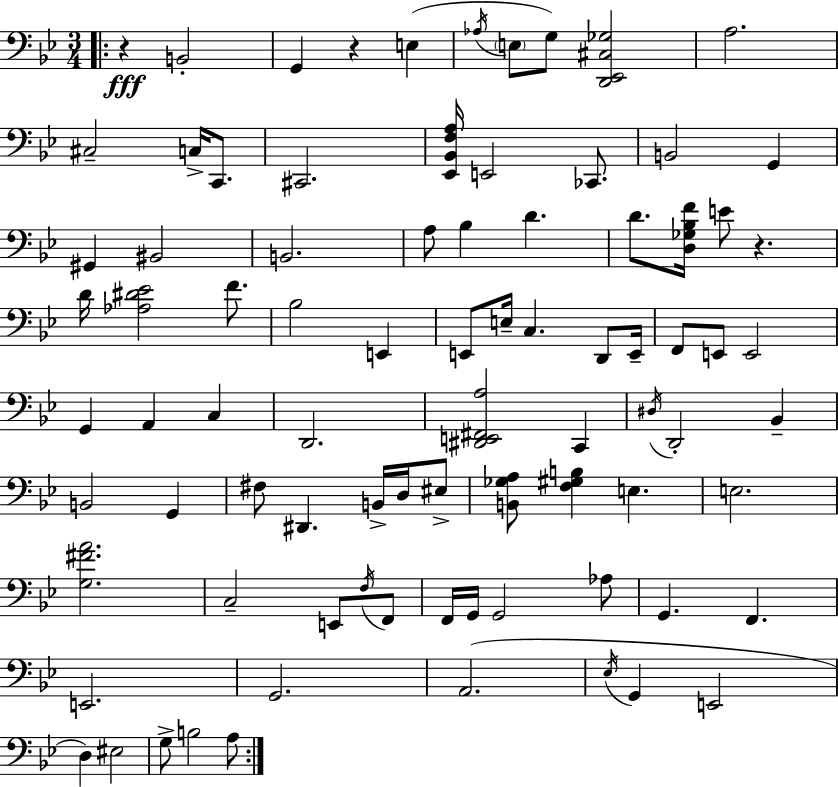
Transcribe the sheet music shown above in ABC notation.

X:1
T:
M:3/4
L:1/8
K:Bb clef=bass
|: !fff!z2 .=B,,4 | G,,2 z2 (=E,2 | {/_A,/2} =E, G,) [D,,_E,,^C,_G,]4 | A,6 |
!tenuto!^C,4 !accent!=C,/2 =C,,3/2 | ^C,,6 | [E,,B,,F,A,]/2 =E,,4 _C,,3/2 | =B,,4 G,,2 |
^G,,2 ^B,,4 | =B,,6 | A, B,2 D3 | D3/2 [D,_G,B,F]/2 =E z3 |
D/2 [_A,^DE]4 F3/2 | B,4 =E,,2 | =E,, !tenuto!=E,/2 C,3 D,, !tenuto!=E,,/2 | F,, =E,, =E,,4 |
G,,2 A,,2 C,2 | D,,6 | [^D,,=E,,^F,,A,]4 C,,2 | {/^D,/2} .=D,,4 !tenuto!B,,2 |
=B,,4 G,,2 | ^F, ^D,,3 !accent!=B,,/2 =D,/2 !accent!^E, | [=B,,_G,A,] [F,^G,=B,]2 =E,3 | =E,6 |
[G,^FA]6 | !tenuto!C,4 =E,, {/F,/2} F,, | F,,/2 G,,/2 G,,4 _A, | G,,3 F,,3 |
=E,,6 | G,,6 | (A,,6 | {/E,/2} G,,2 =E,,4 |
D,2) ^E,4 | !accent!G, =B,4 A, :|